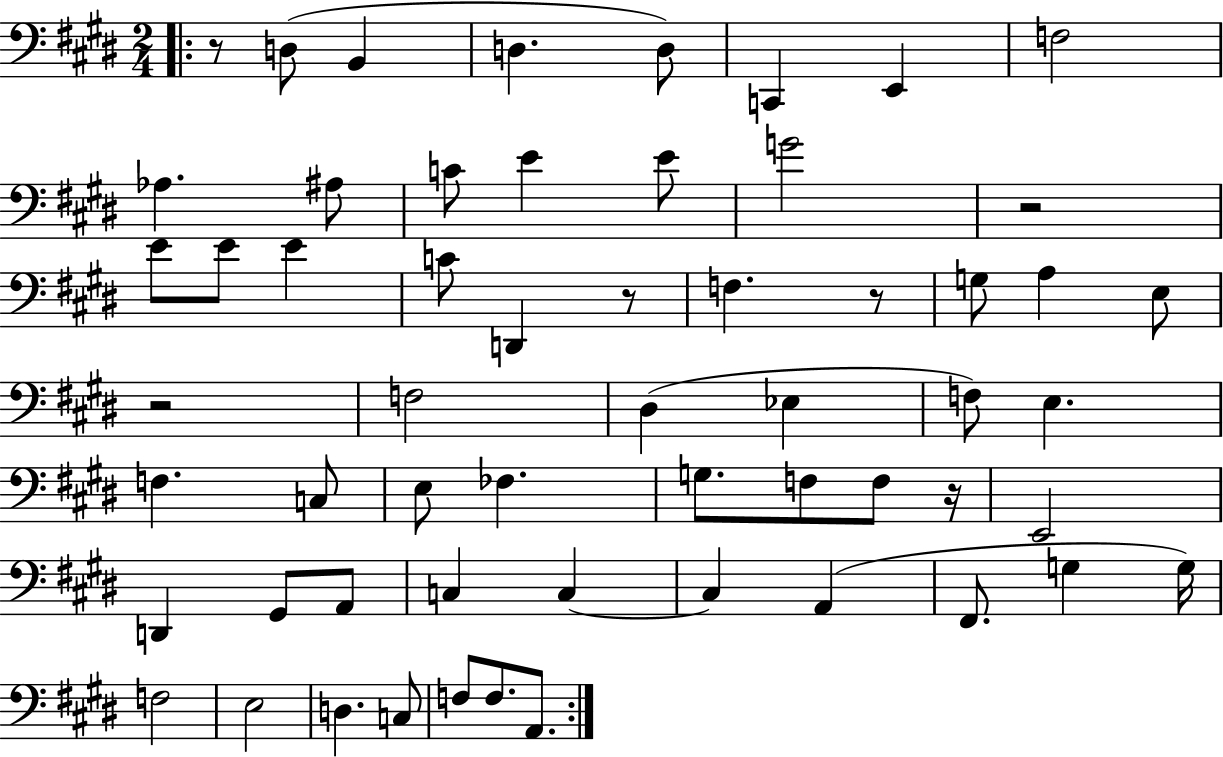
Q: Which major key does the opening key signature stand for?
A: E major